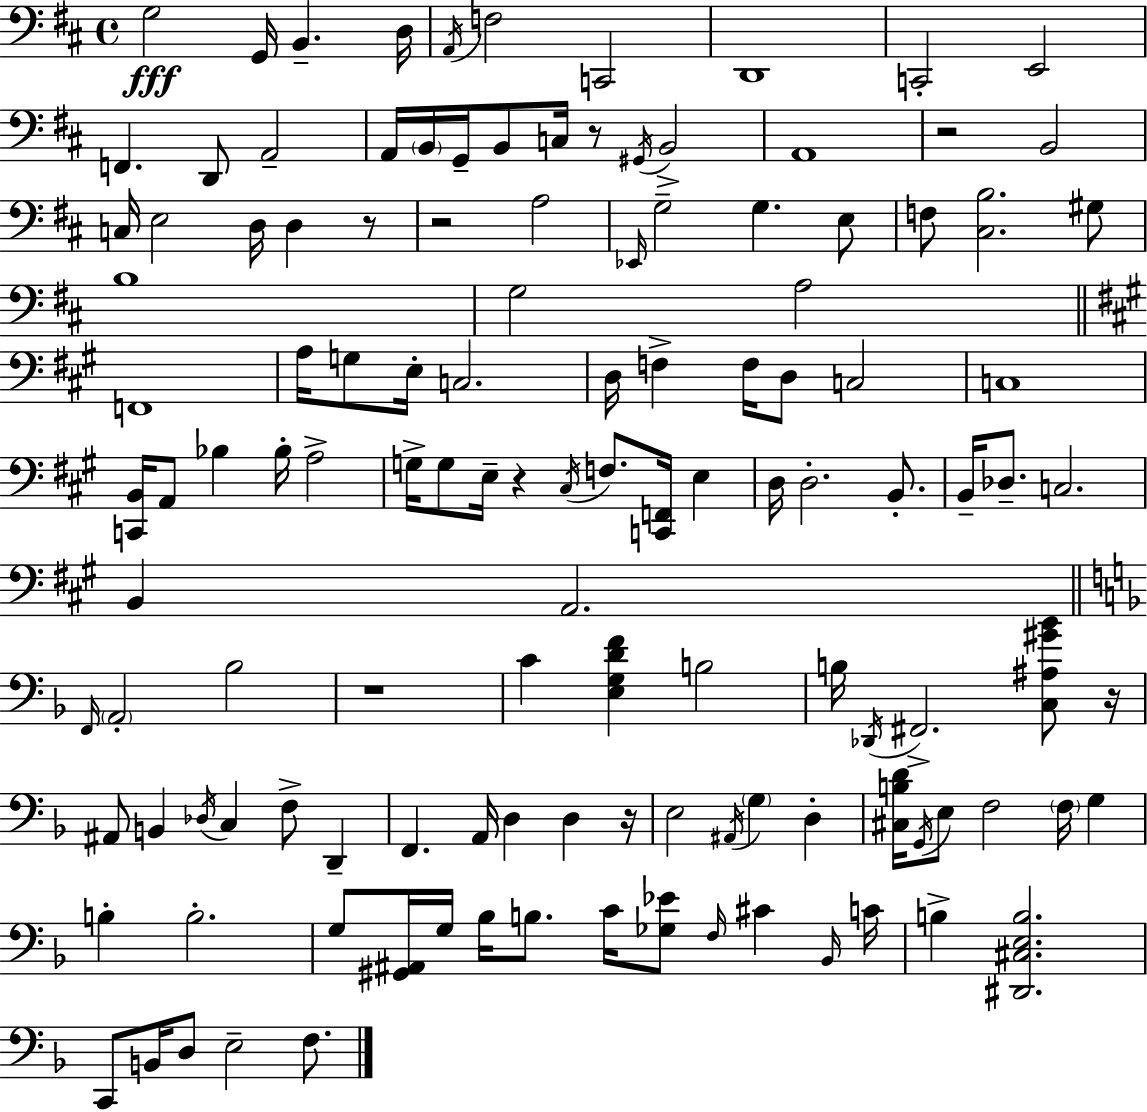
X:1
T:
M:C
L:1/8
K:D clef=bass
!fff!G,4 G,,/2 !tenuto!B,,3 D,/2 | {/A,,/2} =F,4 =C,,4 | D,,8 | .=C,,4 E,,4 |
=F,,3 D,, !tenuto!A,,4 | A,,/2 B,,/2 !tenuto!G,,/2 B,, =C,/2 z {/^G,,/2} !accent!B,,4 | A,,8 | z4 B,,4 |
=C,/2 E,4 D,/2 D,2 z | z4 A,4 | {_E,,/2} !tenuto!G,4 G,3 =E, | =F, [C,B,]6 ^G, |
B,8 | G,4 A,4 ||
K:A clef=bass
=F,,8 | A,/2 =G, .E,/2 =C,6 | D,/2 !accent!=F,2 =F,/2 D, =C,4 | =C,8 |
[=C,,B,,]/2 A,, _B,2 ._B,/2 !accent!A,4 | !accent!=G,/2 =G, !tenuto!E,/2 z2 {/C,/2} =F,3/2 [=C,,=F,,]/2 E,2 | D,/2 .D,6 .B,,3/2 | !tenuto!B,,/2 !tenuto!_D,3/2 =C,6 |
B,,2 A,,6 ||
K:F clef=bass
{F,,/2} .A,,4 B,4 | z8 | C2 [E,G,DF]2 =B,4 | =B,/2 {/_D,,/2} !accent!^F,,6 [C,^A,^G_B] z/2 |
^A,, =B,,2 {/_D,/2} C,2 !accent!F, !tenuto!=D,,2 | F,,3 A,,/2 D,2 D,2 z/2 | E,4 {/^A,,/2} G,2 .D,2 | [^C,=B,D]/2 {/G,,/2} E, F,4 F,/2 G,2 |
.=B,2 .=B,6 | G, [^G,,^A,,]/2 =G,/2 B,/2 =B,3/2 C/2 [_G,_E] {F,/2} ^C2 {_B,,/2} =C/2 | !accent!=B,2 [^D,,^C,E,=B,]6 | C,, =B,,/2 D, !tenuto!E,4 F,3/2 |]